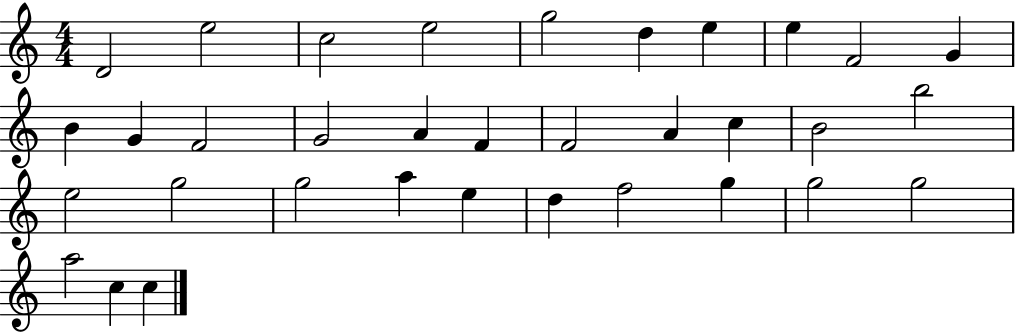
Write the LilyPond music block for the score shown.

{
  \clef treble
  \numericTimeSignature
  \time 4/4
  \key c \major
  d'2 e''2 | c''2 e''2 | g''2 d''4 e''4 | e''4 f'2 g'4 | \break b'4 g'4 f'2 | g'2 a'4 f'4 | f'2 a'4 c''4 | b'2 b''2 | \break e''2 g''2 | g''2 a''4 e''4 | d''4 f''2 g''4 | g''2 g''2 | \break a''2 c''4 c''4 | \bar "|."
}